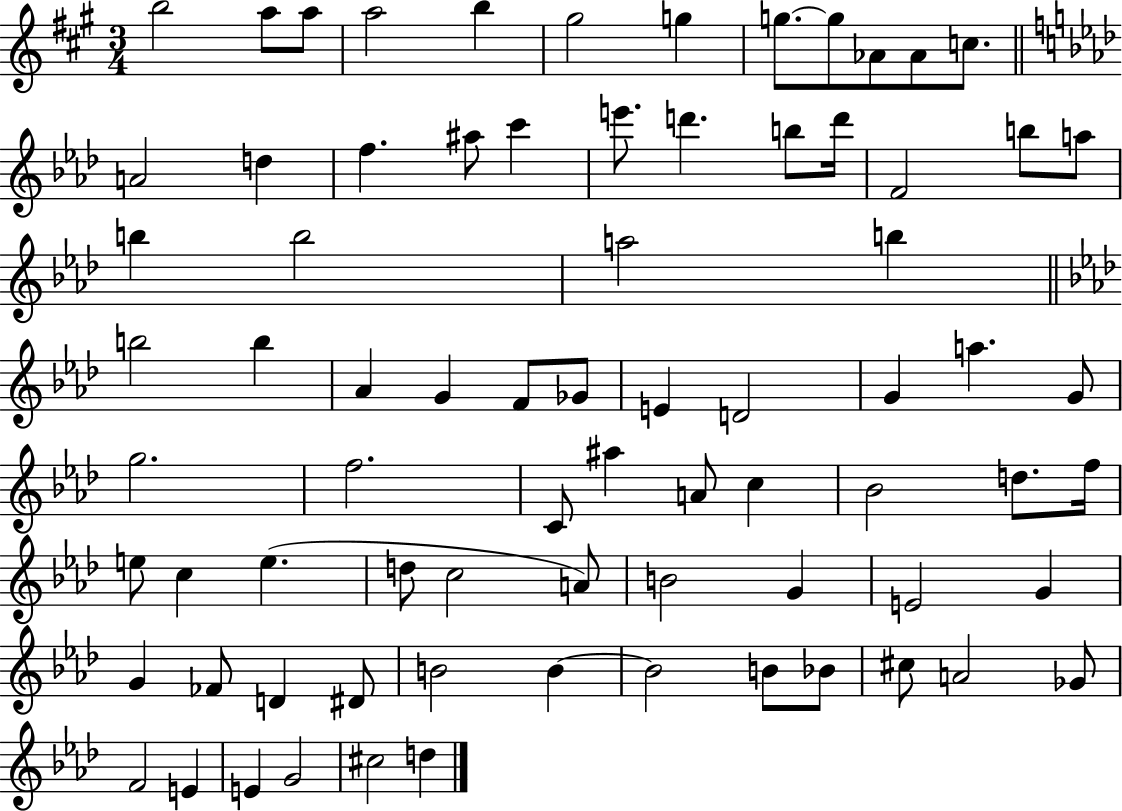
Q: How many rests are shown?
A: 0